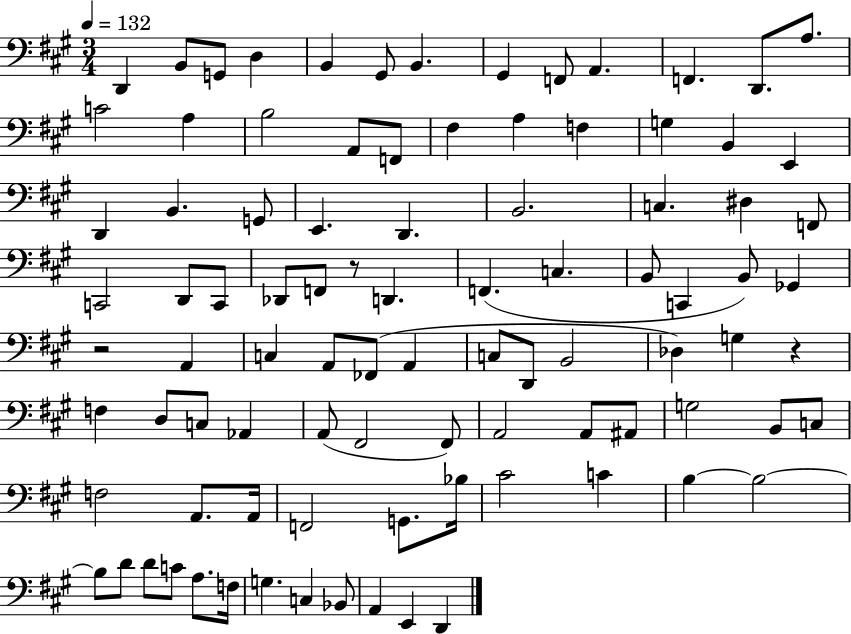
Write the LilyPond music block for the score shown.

{
  \clef bass
  \numericTimeSignature
  \time 3/4
  \key a \major
  \tempo 4 = 132
  d,4 b,8 g,8 d4 | b,4 gis,8 b,4. | gis,4 f,8 a,4. | f,4. d,8. a8. | \break c'2 a4 | b2 a,8 f,8 | fis4 a4 f4 | g4 b,4 e,4 | \break d,4 b,4. g,8 | e,4. d,4. | b,2. | c4. dis4 f,8 | \break c,2 d,8 c,8 | des,8 f,8 r8 d,4. | f,4.( c4. | b,8 c,4 b,8) ges,4 | \break r2 a,4 | c4 a,8 fes,8( a,4 | c8 d,8 b,2 | des4) g4 r4 | \break f4 d8 c8 aes,4 | a,8( fis,2 fis,8) | a,2 a,8 ais,8 | g2 b,8 c8 | \break f2 a,8. a,16 | f,2 g,8. bes16 | cis'2 c'4 | b4~ b2~ | \break b8 d'8 d'8 c'8 a8. f16 | g4. c4 bes,8 | a,4 e,4 d,4 | \bar "|."
}